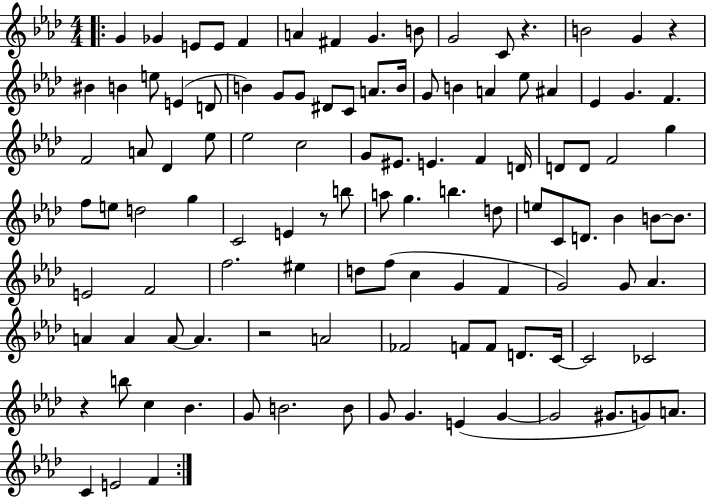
{
  \clef treble
  \numericTimeSignature
  \time 4/4
  \key aes \major
  \repeat volta 2 { \bar ".|:" g'4 ges'4 e'8 e'8 f'4 | a'4 fis'4 g'4. b'8 | g'2 c'8 r4. | b'2 g'4 r4 | \break bis'4 b'4 e''8 e'4( d'8 | b'4) g'8 g'8 dis'8 c'8 a'8. b'16 | g'8 b'4 a'4 ees''8 ais'4 | ees'4 g'4. f'4. | \break f'2 a'8 des'4 ees''8 | ees''2 c''2 | g'8 eis'8. e'4. f'4 d'16 | d'8 d'8 f'2 g''4 | \break f''8 e''8 d''2 g''4 | c'2 e'4 r8 b''8 | a''8 g''4. b''4. d''8 | e''8 c'8 d'8. bes'4 b'8~ b'8. | \break e'2 f'2 | f''2. eis''4 | d''8 f''8( c''4 g'4 f'4 | g'2) g'8 aes'4. | \break a'4 a'4 a'8~ a'4. | r2 a'2 | fes'2 f'8 f'8 d'8. c'16~ | c'2 ces'2 | \break r4 b''8 c''4 bes'4. | g'8 b'2. b'8 | g'8 g'4. e'4( g'4~ | g'2 gis'8. g'8) a'8. | \break c'4 e'2 f'4 | }
}